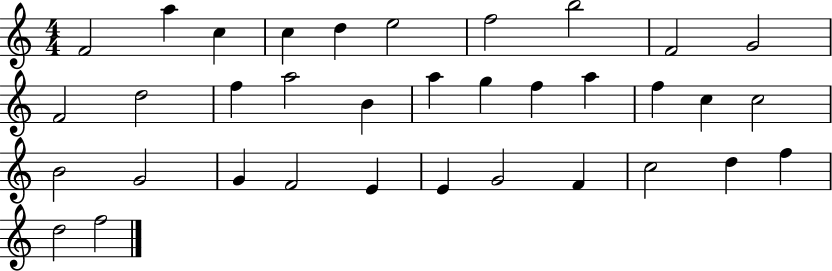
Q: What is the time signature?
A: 4/4